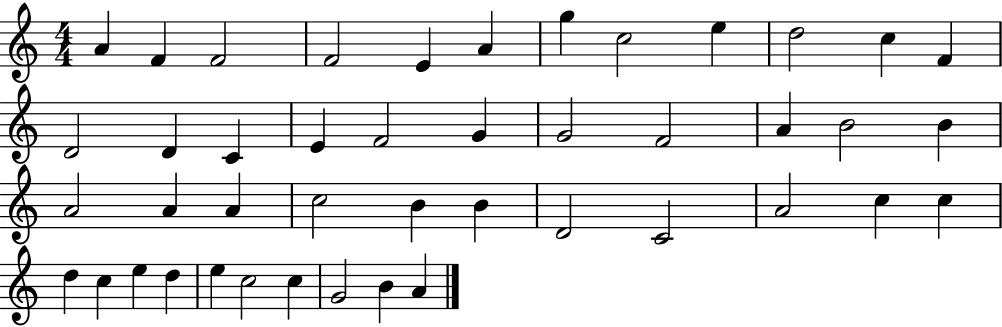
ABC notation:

X:1
T:
M:4/4
L:1/8
K:C
A2 F2 F4 | F4 E2 A2 | g2 c4 e2 | d4 c2 F2 |
D4 D2 C2 | E2 F4 G2 | G4 F4 | A2 B4 B2 |
A4 A2 A2 | c4 B2 B2 | D4 C4 | A4 c2 c2 |
d2 c2 e2 d2 | e2 c4 c2 | G4 B2 A2 |]